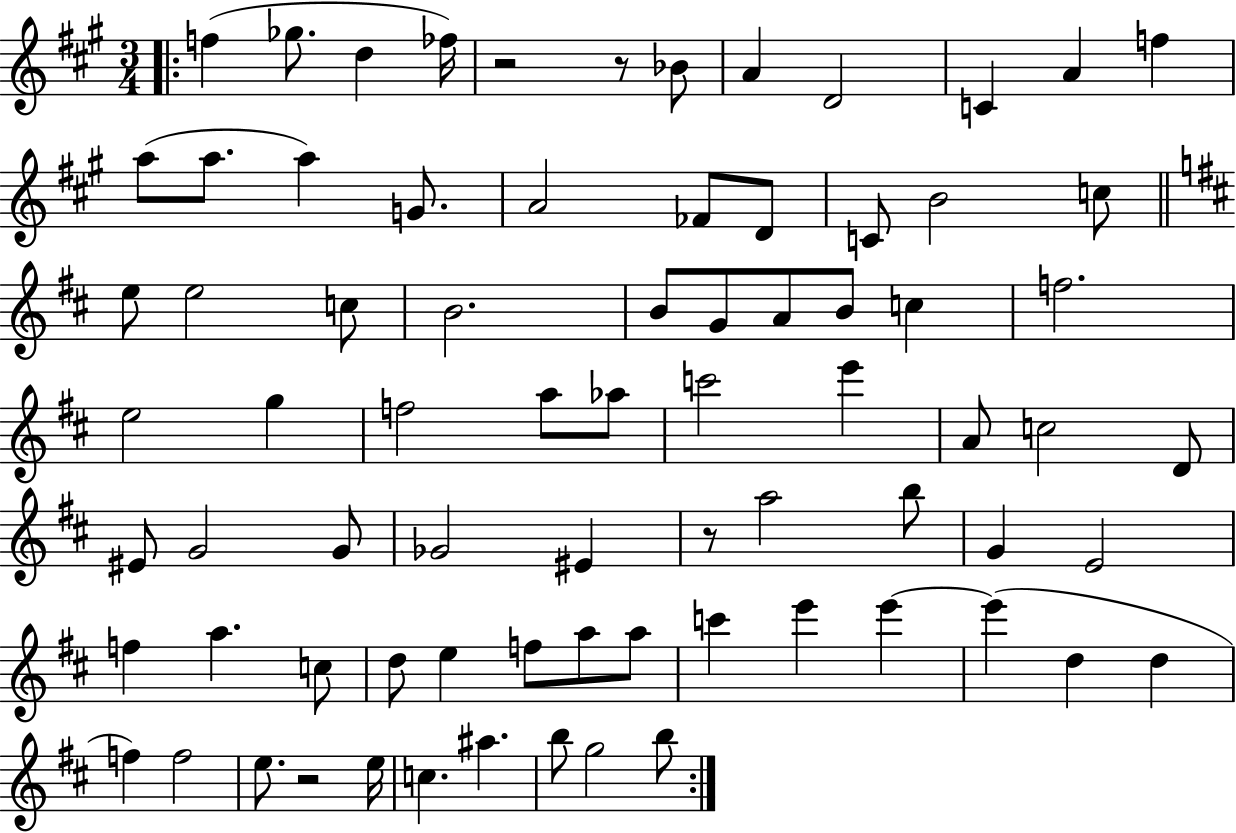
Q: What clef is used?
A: treble